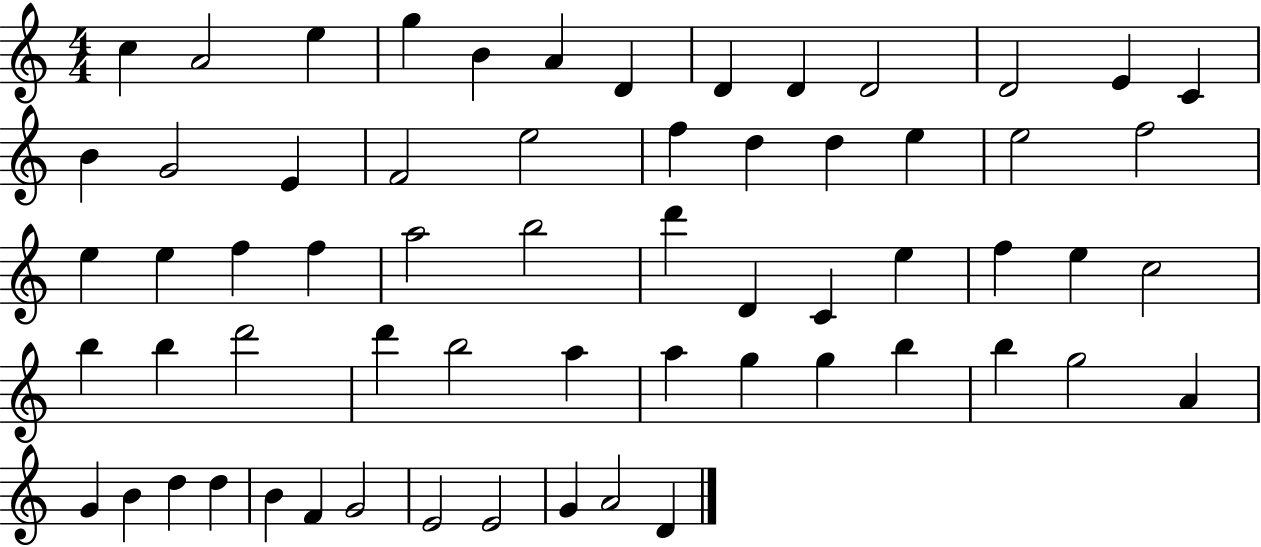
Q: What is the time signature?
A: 4/4